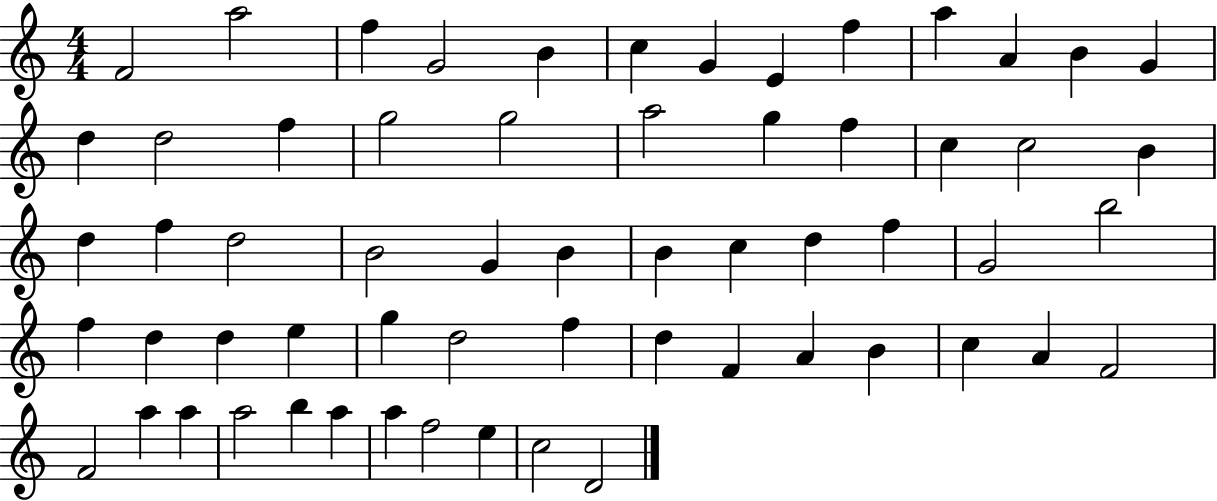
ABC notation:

X:1
T:
M:4/4
L:1/8
K:C
F4 a4 | f2 G4 B2 | c2 G2 E2 f2 | a2 A2 B2 G2 |
d2 d4 f2 | g4 g4 | a4 g2 f2 | c2 c4 B2 |
d2 f2 d4 | B4 G2 B2 | B2 c2 d2 f2 | G4 b4 |
f2 d2 d2 e2 | g2 d4 f2 | d2 F2 A2 B2 | c2 A2 F4 |
F4 a2 a2 | a4 b2 a2 | a2 f4 e2 | c4 D4 |]